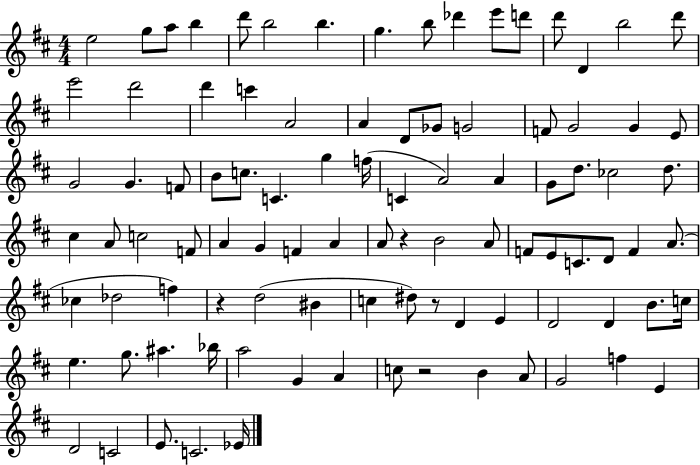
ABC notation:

X:1
T:
M:4/4
L:1/8
K:D
e4 g a b2 | d' b4 b3 | g3 b _d'2 e' =d' | d' D2 b4 d' |
e'4 d'4 | d'2 =c'2 A4 | A2 D _G =G4 | =F G4 G2 E |
G4 G3 =F | B =c3/2 =C3 g2 (=f/2 | =C2 A4) A2 | G d3/2 _c4 d3/2 |
c2 A =c4 =F | A2 G2 =F2 A2 | A z2 B4 A | =F E =C3/2 D =F2 (A3/2 |
_c2 _d4 =f2) | z2 (d4 ^B2 | =c2 ^d) z =D2 E2 | D4 D2 B3/2 =c/2 |
e3 g3/2 ^a3 _b/2 | a4 G2 A2 | =c z4 B2 A | G4 =f2 E2 |
D4 =C4 | E3/2 =C6 _E/2 |]